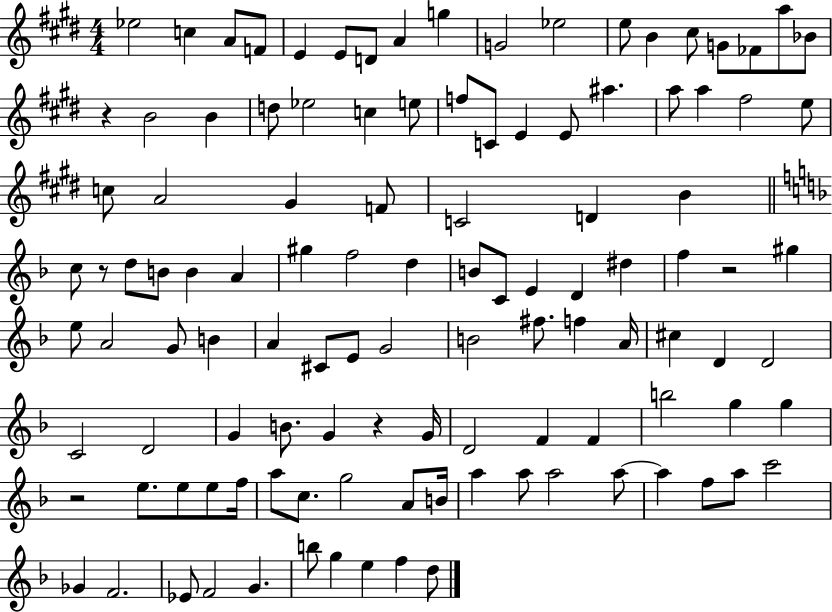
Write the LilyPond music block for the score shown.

{
  \clef treble
  \numericTimeSignature
  \time 4/4
  \key e \major
  ees''2 c''4 a'8 f'8 | e'4 e'8 d'8 a'4 g''4 | g'2 ees''2 | e''8 b'4 cis''8 g'8 fes'8 a''8 bes'8 | \break r4 b'2 b'4 | d''8 ees''2 c''4 e''8 | f''8 c'8 e'4 e'8 ais''4. | a''8 a''4 fis''2 e''8 | \break c''8 a'2 gis'4 f'8 | c'2 d'4 b'4 | \bar "||" \break \key d \minor c''8 r8 d''8 b'8 b'4 a'4 | gis''4 f''2 d''4 | b'8 c'8 e'4 d'4 dis''4 | f''4 r2 gis''4 | \break e''8 a'2 g'8 b'4 | a'4 cis'8 e'8 g'2 | b'2 fis''8. f''4 a'16 | cis''4 d'4 d'2 | \break c'2 d'2 | g'4 b'8. g'4 r4 g'16 | d'2 f'4 f'4 | b''2 g''4 g''4 | \break r2 e''8. e''8 e''8 f''16 | a''8 c''8. g''2 a'8 b'16 | a''4 a''8 a''2 a''8~ | a''4 f''8 a''8 c'''2 | \break ges'4 f'2. | ees'8 f'2 g'4. | b''8 g''4 e''4 f''4 d''8 | \bar "|."
}